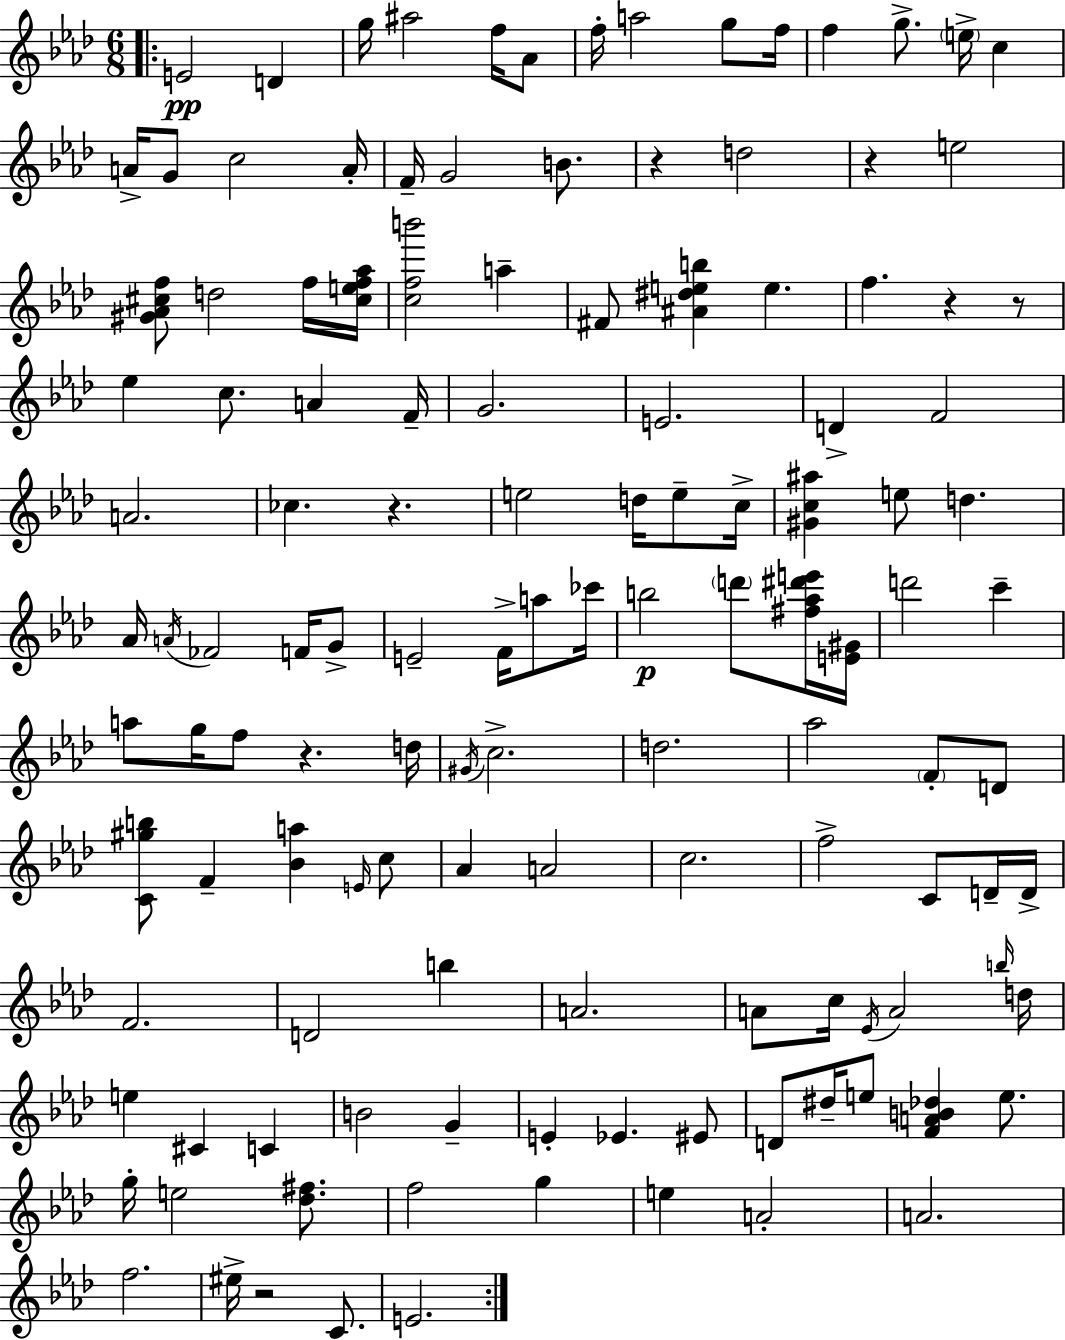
E4/h D4/q G5/s A#5/h F5/s Ab4/e F5/s A5/h G5/e F5/s F5/q G5/e. E5/s C5/q A4/s G4/e C5/h A4/s F4/s G4/h B4/e. R/q D5/h R/q E5/h [G#4,Ab4,C#5,F5]/e D5/h F5/s [C#5,E5,F5,Ab5]/s [C5,F5,B6]/h A5/q F#4/e [A#4,D#5,E5,B5]/q E5/q. F5/q. R/q R/e Eb5/q C5/e. A4/q F4/s G4/h. E4/h. D4/q F4/h A4/h. Cb5/q. R/q. E5/h D5/s E5/e C5/s [G#4,C5,A#5]/q E5/e D5/q. Ab4/s {A4/s} Fb4/h F4/s G4/e E4/h F4/s A5/e Cb6/s B5/h D6/e [F#5,Ab5,D#6,E6]/s [E4,G#4]/s D6/h C6/q A5/e G5/s F5/e R/q. D5/s {G#4/s} C5/h. D5/h. Ab5/h F4/e D4/e [C4,G#5,B5]/e F4/q [Bb4,A5]/q {E4/s} C5/e Ab4/q A4/h C5/h. F5/h C4/e D4/s D4/s F4/h. D4/h B5/q A4/h. A4/e C5/s {Eb4/s} A4/h {B5/s} D5/s E5/q C#4/q C4/q B4/h G4/q E4/q Eb4/q. E#4/e D4/e D#5/s E5/e [F4,A4,B4,Db5]/q E5/e. G5/s E5/h [Db5,F#5]/e. F5/h G5/q E5/q A4/h A4/h. F5/h. E#5/s R/h C4/e. E4/h.